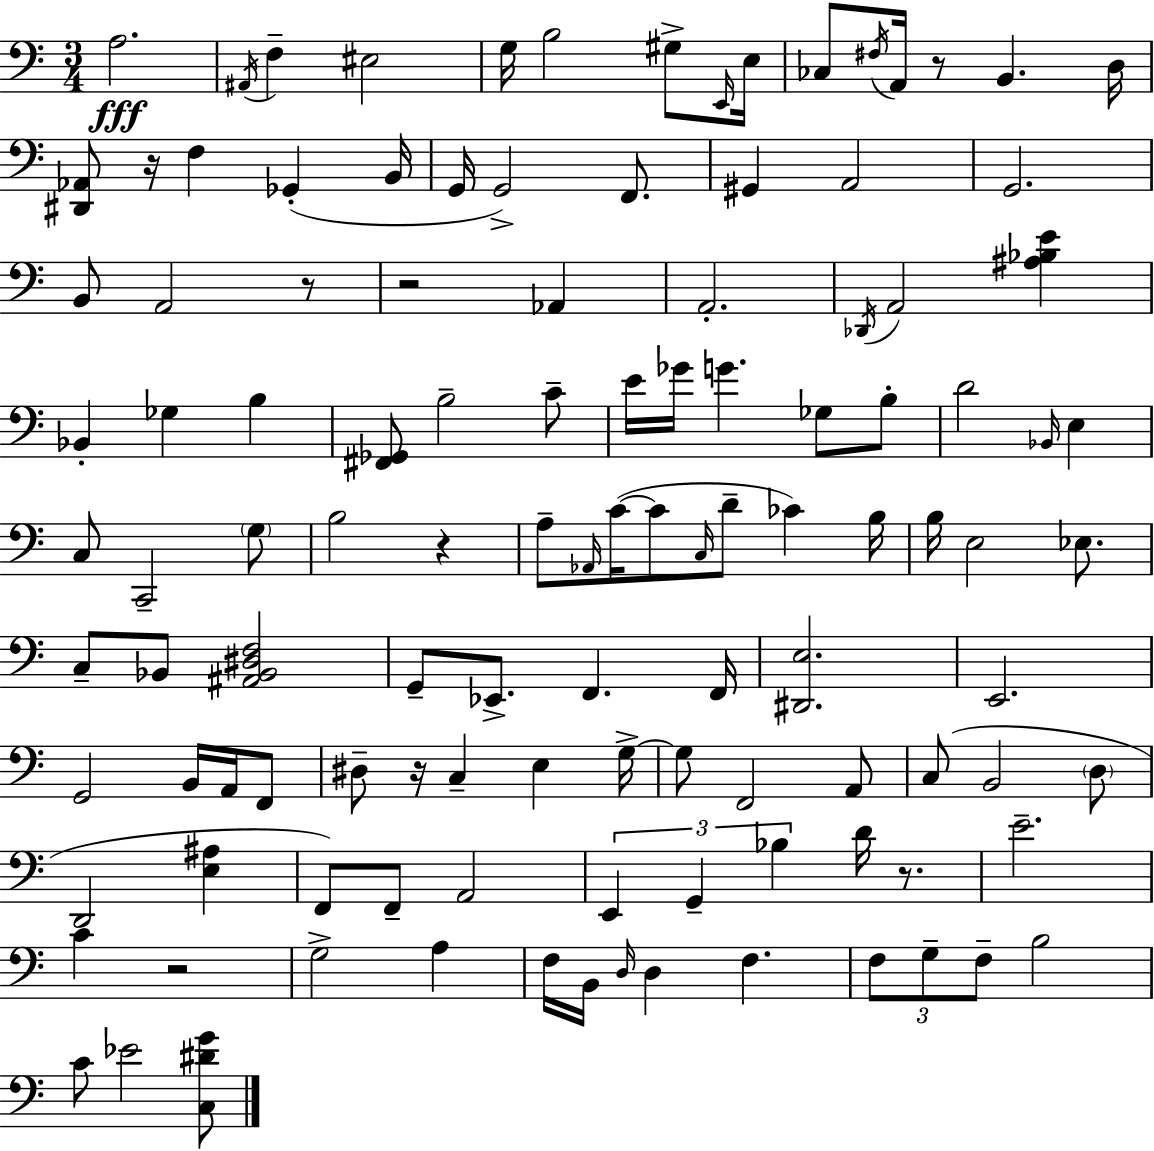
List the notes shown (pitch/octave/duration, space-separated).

A3/h. {A#2/s} F3/q E#3/h G3/s B3/h G#3/e {E2/s} E3/s Cb3/e {F#3/s} A2/s R/e B2/q. D3/s [D#2,Ab2]/e R/s F3/q Gb2/q B2/s G2/s G2/h F2/e. G#2/q A2/h G2/h. B2/e A2/h R/e R/h Ab2/q A2/h. {Db2/s} A2/h [A#3,Bb3,E4]/q Bb2/q Gb3/q B3/q [F#2,Gb2]/e B3/h C4/e E4/s Gb4/s G4/q. Gb3/e B3/e D4/h {Bb2/s} E3/q C3/e C2/h G3/e B3/h R/q A3/e {Ab2/s} C4/s C4/e {C3/s} D4/e Cb4/q B3/s B3/s E3/h Eb3/e. C3/e Bb2/e [A#2,Bb2,D#3,F3]/h G2/e Eb2/e. F2/q. F2/s [D#2,E3]/h. E2/h. G2/h B2/s A2/s F2/e D#3/e R/s C3/q E3/q G3/s G3/e F2/h A2/e C3/e B2/h D3/e D2/h [E3,A#3]/q F2/e F2/e A2/h 3(E2/q G2/q Bb3/q) D4/s R/e. E4/h. C4/q R/h G3/h A3/q F3/s B2/s {D3/s} D3/q F3/q. 3(F3/e G3/e F3/e) B3/h C4/e Eb4/h [C3,D#4,G4]/e